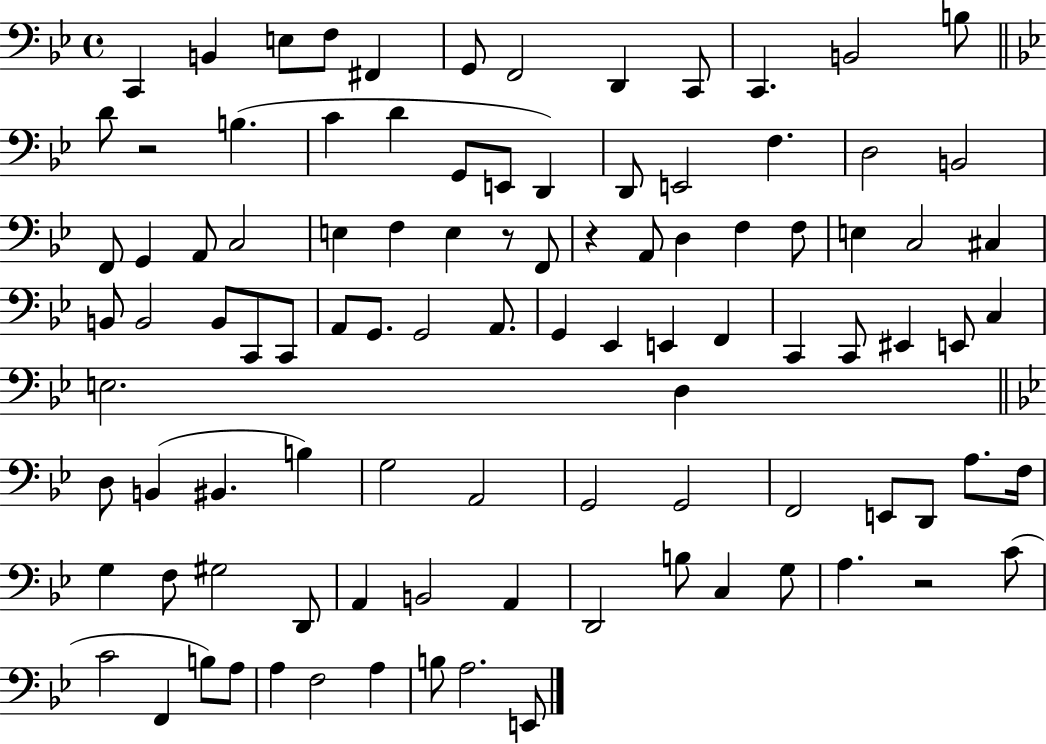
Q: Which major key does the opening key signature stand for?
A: Bb major